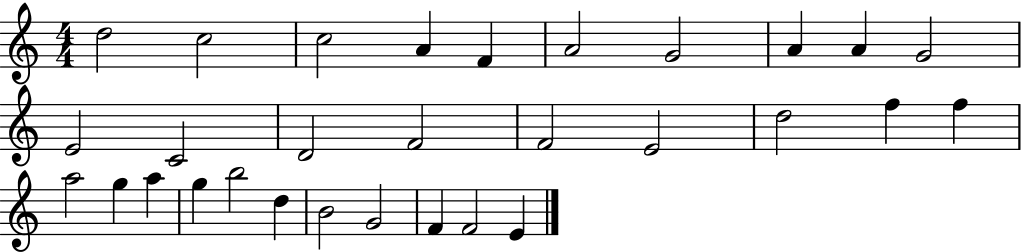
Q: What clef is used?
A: treble